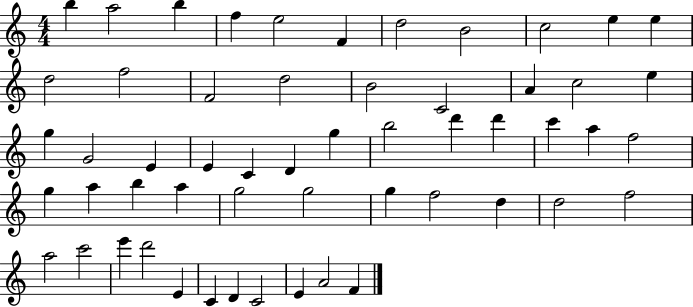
X:1
T:
M:4/4
L:1/8
K:C
b2 a4 b2 | f2 e4 F2 | d4 B4 | c4 e2 e2 |
d4 f4 | F4 d4 | B4 C4 | A2 c4 e2 |
g2 G4 E2 | E2 C2 D2 g2 | b4 d'2 d'2 | c'2 a2 f4 |
g2 a2 b2 a2 | g4 g4 | g2 f4 d2 | d4 f4 |
a4 c'4 | e'2 d'4 E2 | C2 D2 C4 | E2 A4 F2 |]